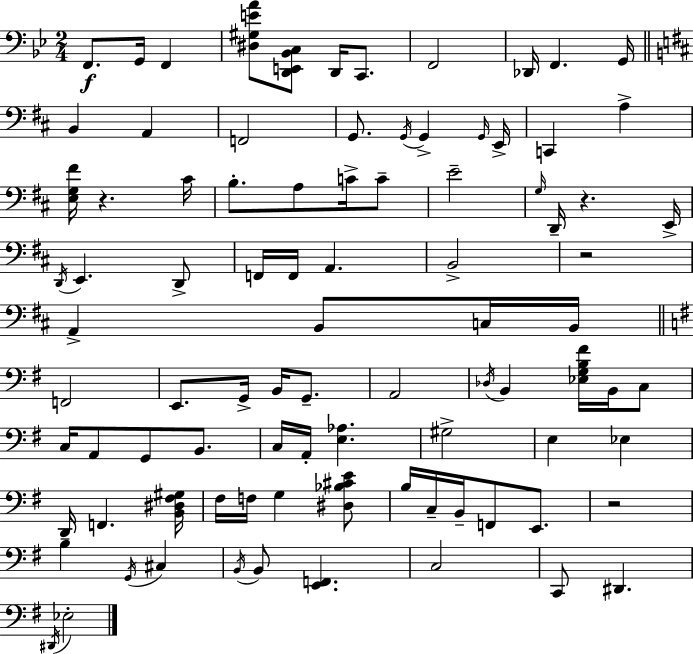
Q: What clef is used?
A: bass